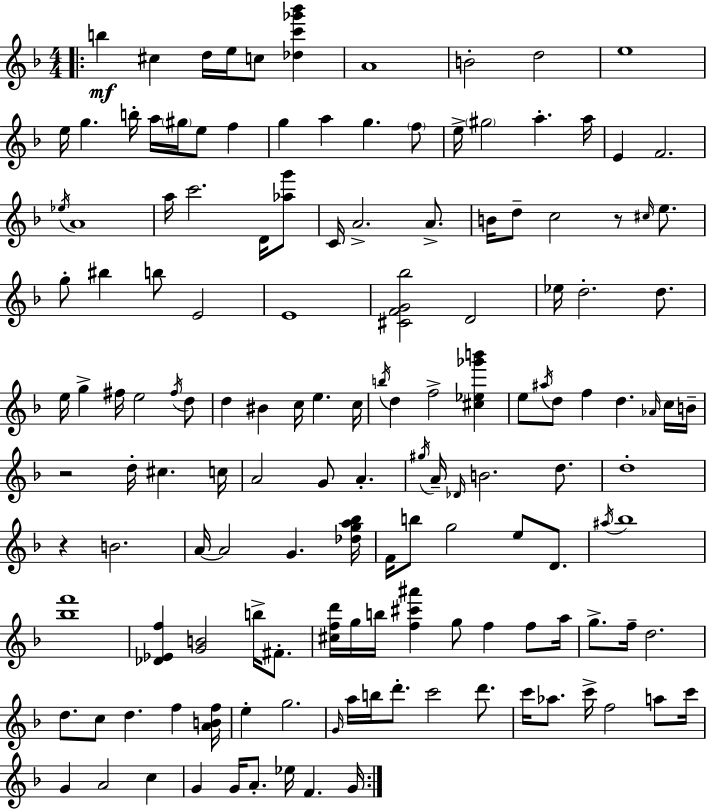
B5/q C#5/q D5/s E5/s C5/e [Db5,C6,Gb6,Bb6]/q A4/w B4/h D5/h E5/w E5/s G5/q. B5/s A5/s G#5/s E5/e F5/q G5/q A5/q G5/q. F5/e E5/s G#5/h A5/q. A5/s E4/q F4/h. {Eb5/s} A4/w A5/s C6/h. D4/s [Ab5,G6]/e C4/s A4/h. A4/e. B4/s D5/e C5/h R/e {C#5/s} E5/e. G5/e B#5/q B5/e E4/h E4/w [C#4,F4,G4,Bb5]/h D4/h Eb5/s D5/h. D5/e. E5/s G5/q F#5/s E5/h {F#5/s} D5/e D5/q B#4/q C5/s E5/q. C5/s {B5/s} D5/q F5/h [C#5,Eb5,Gb6,B6]/q E5/e {A#5/s} D5/e F5/q D5/q. {Ab4/s} C5/s B4/s R/h D5/s C#5/q. C5/s A4/h G4/e A4/q. {G#5/s} A4/s {Db4/s} B4/h. D5/e. D5/w R/q B4/h. A4/s A4/h G4/q. [Db5,G5,A5,Bb5]/s F4/s B5/e G5/h E5/e D4/e. {A#5/s} Bb5/w [Bb5,F6]/w [Db4,Eb4,F5]/q [G4,B4]/h B5/s F#4/e. [C#5,F5,D6]/s G5/s B5/s [F5,C#6,A#6]/q G5/e F5/q F5/e A5/s G5/e. F5/s D5/h. D5/e. C5/e D5/q. F5/q [A4,B4,F5]/s E5/q G5/h. {G4/s} A5/s B5/s D6/e. C6/h D6/e. C6/s Ab5/e. C6/s F5/h A5/e C6/s G4/q A4/h C5/q G4/q G4/s A4/e. Eb5/s F4/q. G4/s